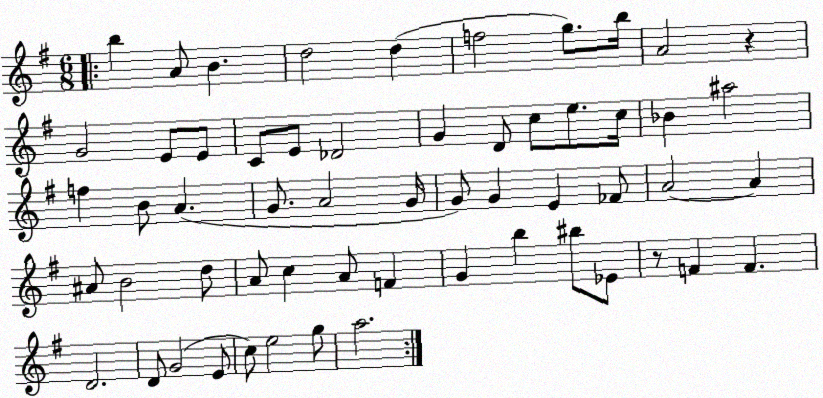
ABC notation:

X:1
T:
M:6/8
L:1/8
K:G
|: b2 A B3 | d4 (d2 | =f4 g3/2) b/2 | A4 z2 |
G4 E E | C E _D4 | G2 D c e3/2 c/2 | _B2 ^a4 |
=f2 B (A3 | G3/2 A4 G/2 | G) G2 E2 _F | A4- A2 |
^A B4 d | A c2 A =F2 | G2 b2 ^b _E | z =F2 =F3 |
D6 | D (G4 E | c) e4 g | a6 :|